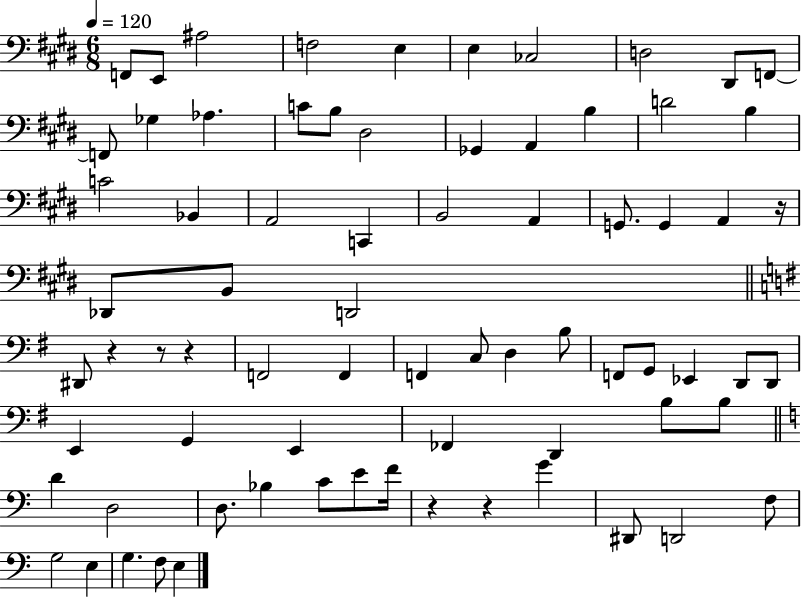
F2/e E2/e A#3/h F3/h E3/q E3/q Cb3/h D3/h D#2/e F2/e F2/e Gb3/q Ab3/q. C4/e B3/e D#3/h Gb2/q A2/q B3/q D4/h B3/q C4/h Bb2/q A2/h C2/q B2/h A2/q G2/e. G2/q A2/q R/s Db2/e B2/e D2/h D#2/e R/q R/e R/q F2/h F2/q F2/q C3/e D3/q B3/e F2/e G2/e Eb2/q D2/e D2/e E2/q G2/q E2/q Fb2/q D2/q B3/e B3/e D4/q D3/h D3/e. Bb3/q C4/e E4/e F4/s R/q R/q G4/q D#2/e D2/h F3/e G3/h E3/q G3/q. F3/e E3/q